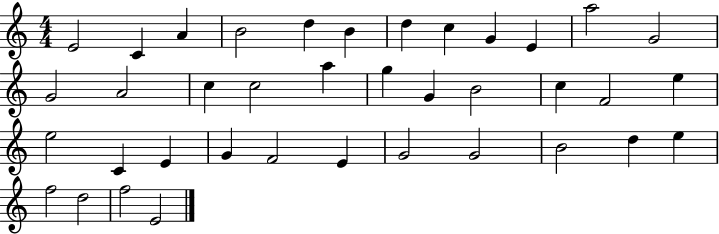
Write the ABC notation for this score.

X:1
T:
M:4/4
L:1/8
K:C
E4 C2 A2 | B4 d2 B2 | d2 c2 G2 E2 | a4 G4 |
G4 A4 | c2 c4 a2 | g2 G2 B4 | c2 F4 e2 |
e4 C2 E2 | G2 F4 E2 | G4 G4 | B4 d2 e2 |
f4 d4 | f4 E4 |]